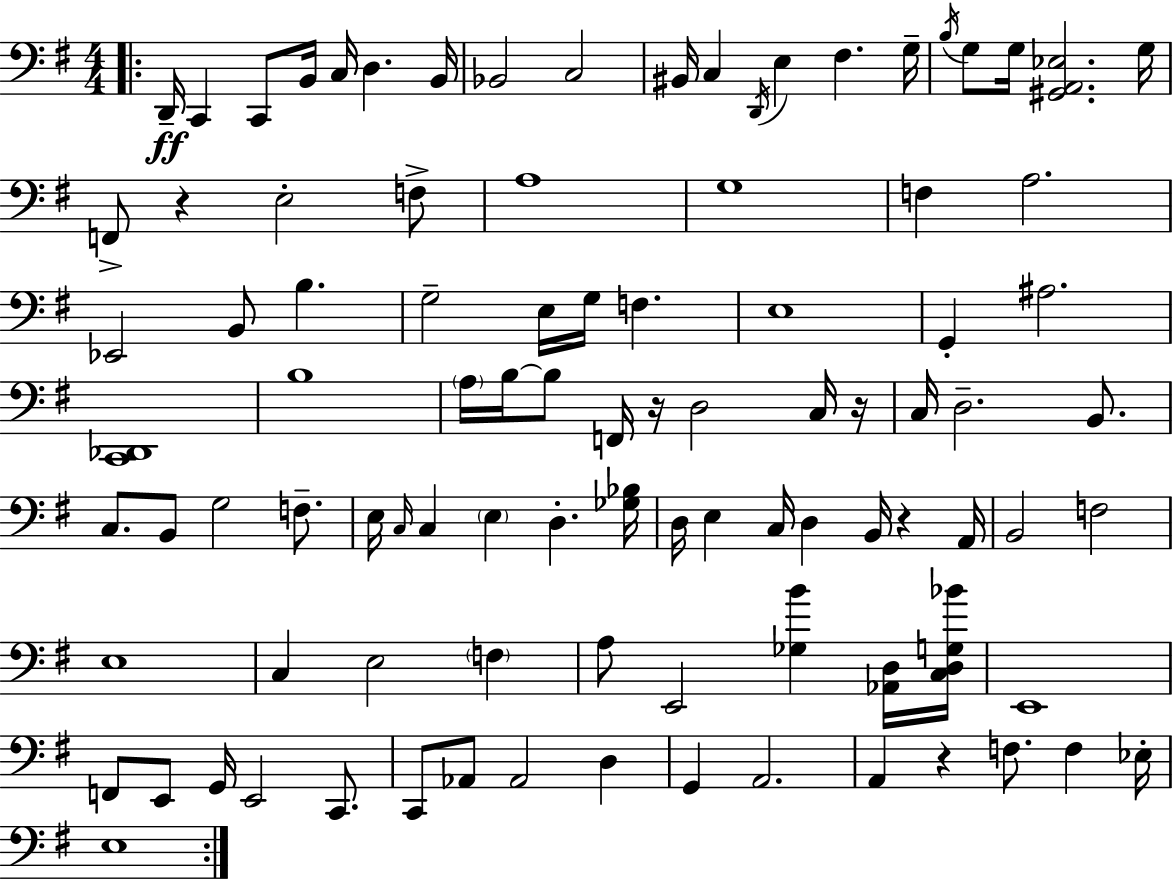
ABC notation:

X:1
T:
M:4/4
L:1/8
K:G clef=bass
|: !ff!!tenuto!D,,/2 C,,2 C,, B,,/2 C,/2 D,3 B,,/2 | _B,,4 C,4 | ^B,,/2 C,2 {/D,,/2} E,2 F,3 !tenuto!G,/2 | {/B,/2} G, G,/2 [^G,,A,,_E,]6 =G,/2 |
!accent!=F,, z2 .E,4 !accent!=F, | A,8 | G,8 | =F,2 A,6 |
_E,,4 B,, B,3 | !tenuto!G,4 E,/2 G,/2 =F,3 | E,8 | .G,,2 ^A,6 |
[C,,_D,,]8 | B,8 | A,/2 B,/2- B, =F,,/2 z/2 D,4 C,/2 z/2 | C,/2 !tenuto!D,6 B,,3/2 |
C,3/2 B,, G,4 !tenuto!=F,3/2 | E,/2 {C,/2} C,2 E,2 .D,3 [_G,_B,]/2 | D,/2 E,2 C,/2 D,2 B,,/2 z2 A,,/2 | B,,4 =F,4 |
E,8 | C,2 E,4 =F,2 | A, E,,4 [_G,B]2 [_A,,D,]/2 [C,D,=G,_B]/2 | E,,8 |
=F,, E,, G,,/2 E,,4 C,,3/2 | C,, _A,, _A,,4 D,2 | G,,2 A,,6 | A,,2 z2 =F,3/2 =F,2 ._E,/2 |
E,8 :|